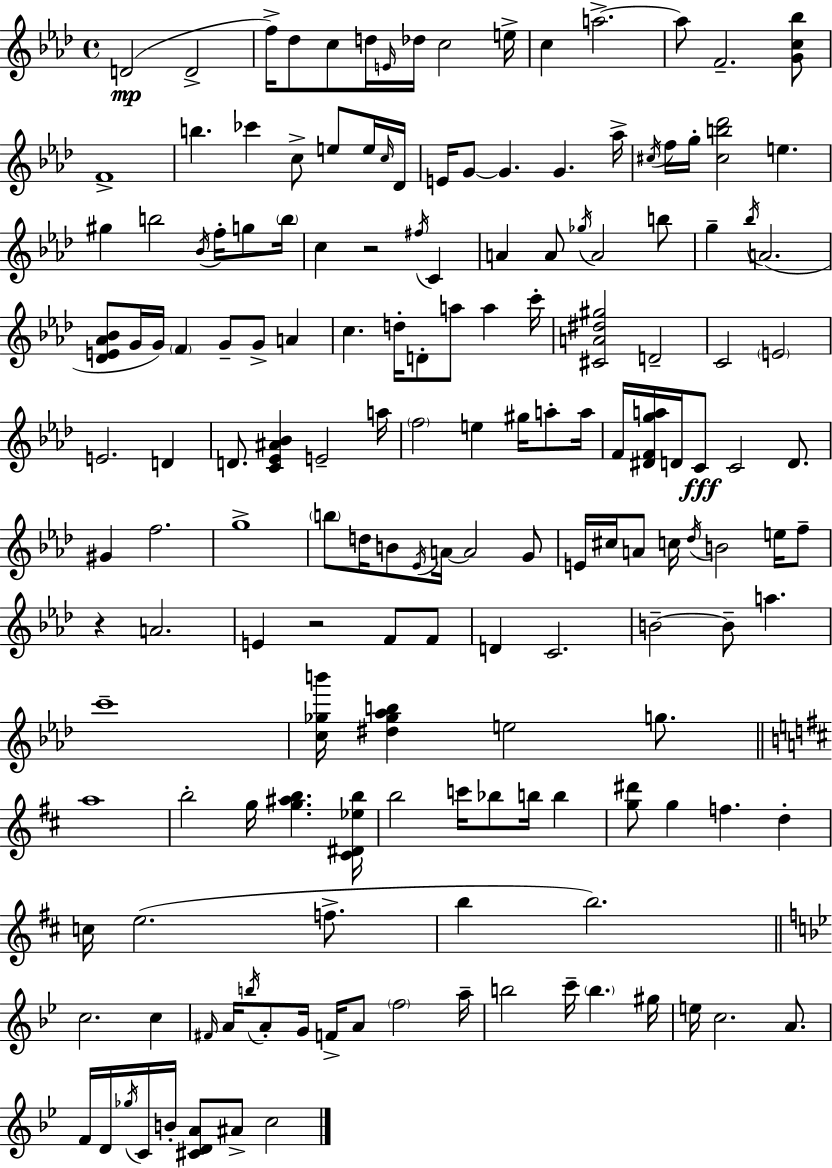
X:1
T:
M:C
L:1/8
K:Fm
(!mp!=D4 !accent!=D4 | !accent!f/2) d c =d/2 {=E/2} _d/2 c4 !accent!=e/2 | c2 !accent!=a6- | =a !tenuto!F6 [Gcb] |
!accent!F8 | =b3 _c'2 !accent!=c =e =e/2 {=c/2} D/2 | =E/2 G- G3 G3 !accent!a/2 | {/^c/2} f/2 .g/2 [^c=bd']4 =e3 |
^g2 =b4 {/_B/2} .f/2 =g =b/2 | c2 z4 {/^f/2} C2 | =A2 =A {/_g/2} =A4 =b | !tenuto!g2 {/b/2} (=A6 |
[D=EAB] G/2 G/2) F2 !tenuto!G !accent!G =A2 | c3 .=d/2 .=D =a =a2 .c'/2 | [^C=A^d^g]4 !tenuto!=D4 | C4 =E4 |
=E6 =D2 | =D3/2 [CE^AB]2 !tenuto!=E4 =a/2 | f4 =e2 ^g/2 .=a =a/2 | F/2 [^DFg=a]/2 =D/2 !fff!C C4 =D3/2 |
^G2 f6 | !accent!g8 | =b =d/2 =B {/E/2} =A/2- =A4 G | =E/2 ^c/2 =A =c/2 {/d/2} =B4 =e/2 !tenuto!f |
z2 =A6 | =E2 z4 F F | =D2 C6 | !tenuto!=B4- !tenuto!=B =a3 |
!tenuto!c'8 | [c_g=b']/2 [^d_ga=b]2 =e4 =g3/2 ||
K:D
a8 | .b4 g/2 [g^ab]3 [C^D_eb]/2 | b4 =c'/2 _b =b/2 =b2 | [g^d'] g2 =f3 .=d2 |
=c/2 (e6 !accent!=f3/2 | b2 b6) ||
K:Bb
c6 c2 | {^F/2} A/2 {/=b/2} .A G/2 !accent!=F/2 A =f4 !tenuto!a/2 | =b4 !tenuto!c'/2 =b3 ^g/2 | =e/2 c6 A3/2 |
F/2 D/2 {/_g/2} C/2 .=B/2 [^CDA] !accent!^A =c4 |]